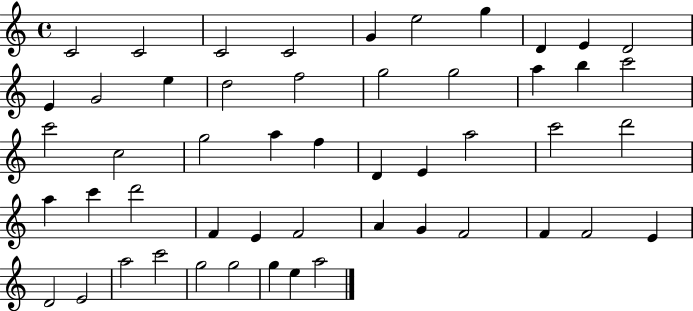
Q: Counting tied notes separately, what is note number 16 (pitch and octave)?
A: G5